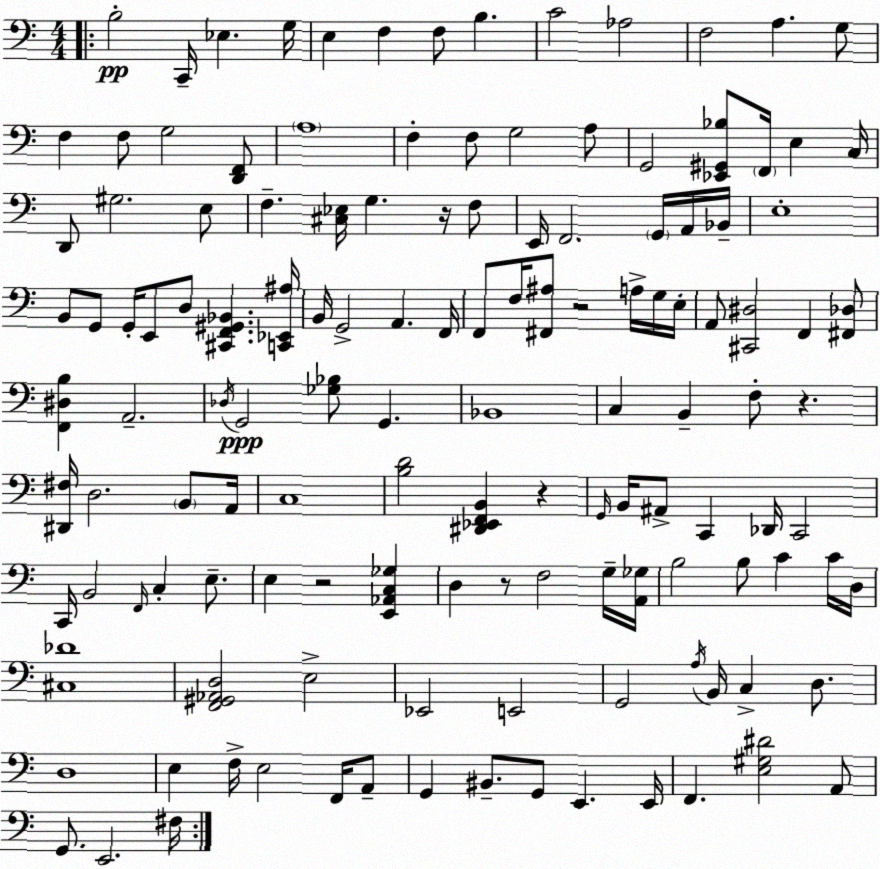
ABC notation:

X:1
T:
M:4/4
L:1/8
K:C clef=bass
|: !pp!.B,4 !tenuto!C,,/2 _E,3 G,/2 | E,2 F,2 F, B,3 | C4 _A,4 | F,4 A,3 G, |
F,2 F, G,4 [D,,F,,] | A,8 | .F,2 F, G,4 A, | G,,4 [_E,,^G,,_B,] F,,/2 =E,2 C,/2 |
D,, ^G,6 E, | !tenuto!F,3 [^C,_E,]/2 G,3 z/2 F, | E,,/2 F,,6 G,,/2 A,,/2 !tenuto!_B,,/2 | .E,8 |
B,, G,, .G,,/2 E,, D, [^C,,F,,^G,,_B,,]3 [=C,,_E,,^A,]/2 | B,,/2 !accent!G,,4 A,,3 F,,/2 | F,, F,/2 [^F,,^A,] z4 !accent!=A,/2 G,/2 .E,/2 | A,, [^C,,^D,]4 F,,2 [^F,,_D,] |
[F,,^D,B,]2 !tenuto!A,,6 | {/_D,/2} !ppp!G,,4 [_G,_B,] =G,,3 | _B,,8 | C,2 !tenuto!B,,2 .F, z3 |
[^D,,^F,]/2 =D,6 B,, A,,/2 | C,8 | [B,D]4 [^D,,_E,,F,,B,,]2 z2 | {G,,/2} B,,/2 !accent!^A,, C,,2 _D,,/2 C,,4 |
C,,/2 B,,4 {F,,/2} .C,2 !tenuto!E,3/2 | E,2 z4 [E,,_A,,C,_G,]2 | D,2 z F,4 !tenuto!G,/2 [A,,_G,]/2 | B,4 B, C2 C/2 D,/2 |
[^C,_D]8 | [F,,^G,,_A,,D,]4 !accent!E,4 | _E,,4 =E,,4 | G,,4 {/A,/2} B,,/2 !accent!C,2 D,3/2 |
D,8 | E,2 !accent!F,/2 E,4 F,,/2 !tenuto!A,, | G,,2 !tenuto!^B,,3/2 G,, E,,3 E,,/2 | F,,3 [E,^G,^D]4 A,, |
G,,3/2 E,,6 ^F,/2 :|